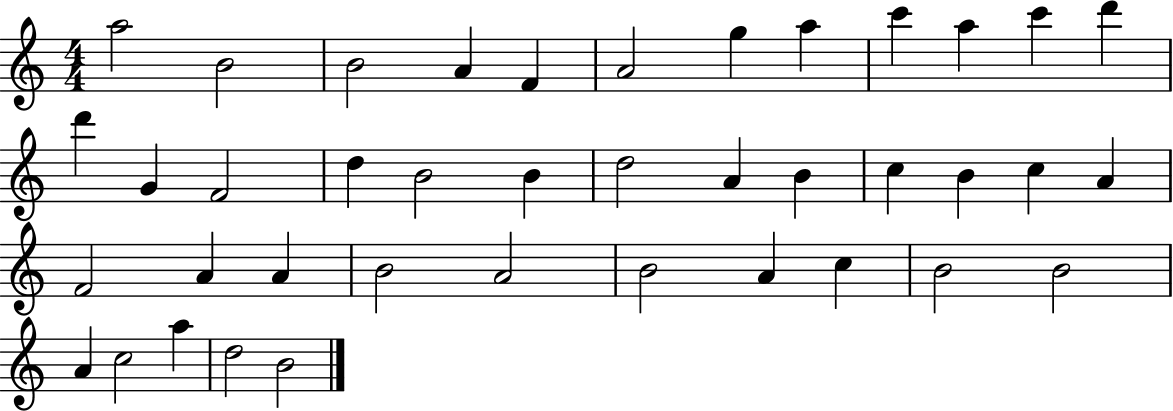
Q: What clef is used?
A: treble